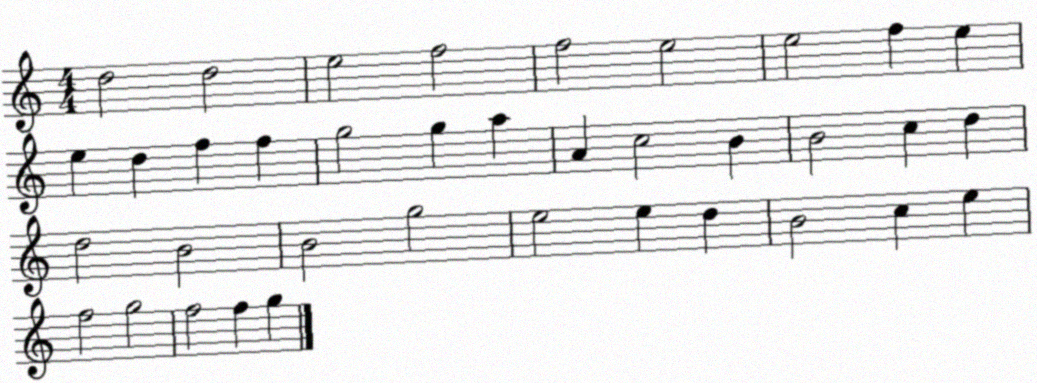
X:1
T:
M:4/4
L:1/8
K:C
d4 d4 | e4 f4 | f4 e4 | e4 f2 e2 |
e2 d2 f2 f2 | g4 g2 a2 | A2 c4 B2 | B4 c2 d2 |
d4 B4 | B4 g4 | e4 e2 d2 | B4 c2 e2 |
f4 g4 | f4 f2 g2 |]